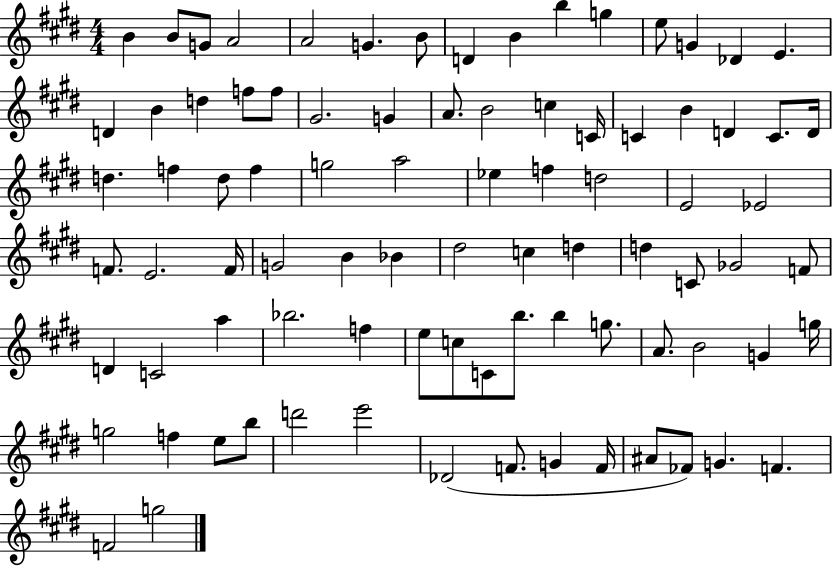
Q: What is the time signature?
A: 4/4